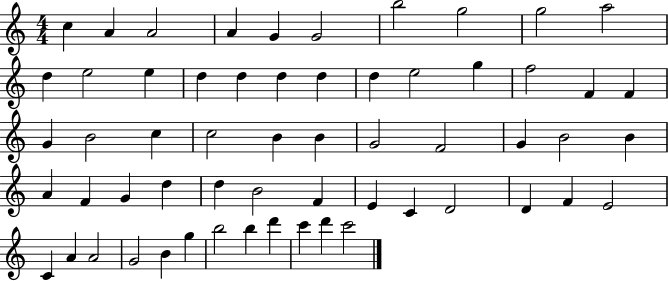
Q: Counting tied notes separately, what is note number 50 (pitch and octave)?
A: A4